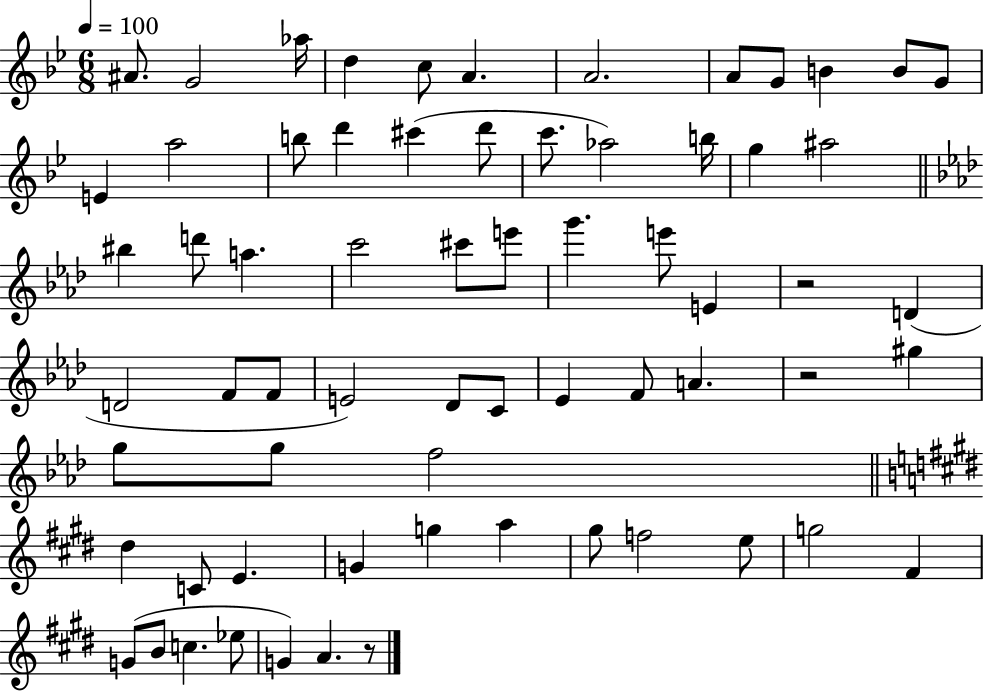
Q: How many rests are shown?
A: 3